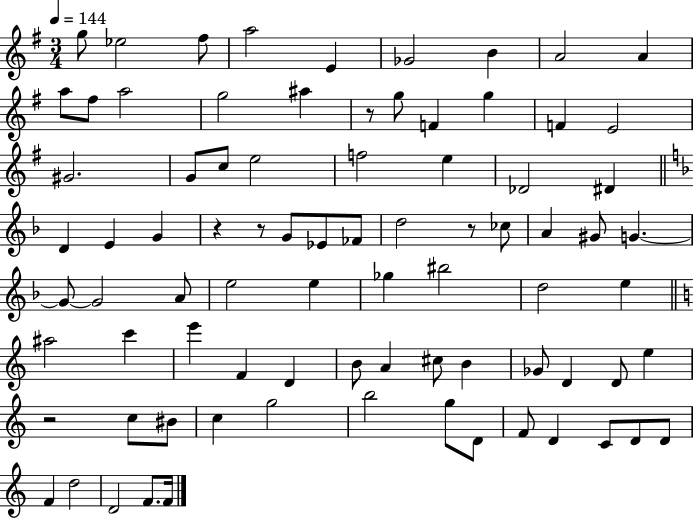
G5/e Eb5/h F#5/e A5/h E4/q Gb4/h B4/q A4/h A4/q A5/e F#5/e A5/h G5/h A#5/q R/e G5/e F4/q G5/q F4/q E4/h G#4/h. G4/e C5/e E5/h F5/h E5/q Db4/h D#4/q D4/q E4/q G4/q R/q R/e G4/e Eb4/e Fb4/e D5/h R/e Cb5/e A4/q G#4/e G4/q. G4/e G4/h A4/e E5/h E5/q Gb5/q B#5/h D5/h E5/q A#5/h C6/q E6/q F4/q D4/q B4/e A4/q C#5/e B4/q Gb4/e D4/q D4/e E5/q R/h C5/e B#4/e C5/q G5/h B5/h G5/e D4/e F4/e D4/q C4/e D4/e D4/e F4/q D5/h D4/h F4/e. F4/s